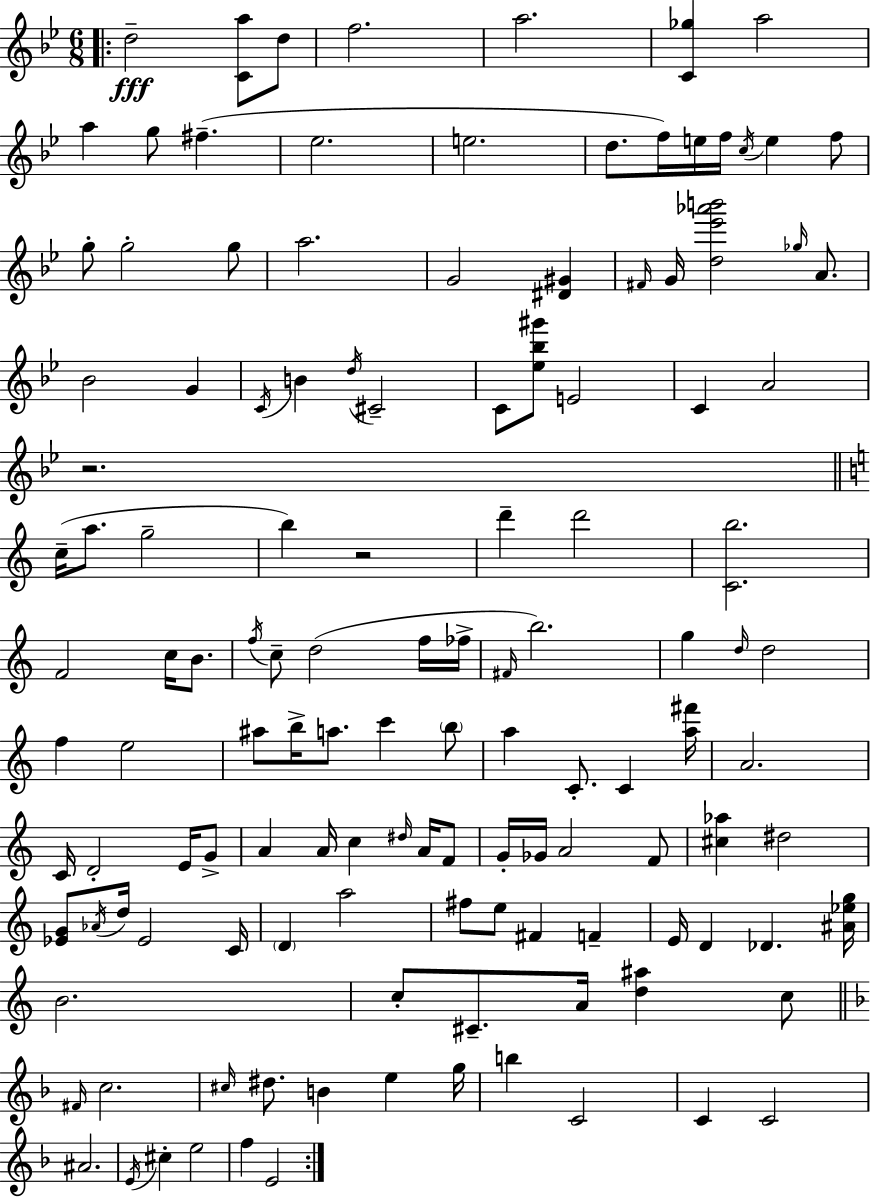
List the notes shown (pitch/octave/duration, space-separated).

D5/h [C4,A5]/e D5/e F5/h. A5/h. [C4,Gb5]/q A5/h A5/q G5/e F#5/q. Eb5/h. E5/h. D5/e. F5/s E5/s F5/s {C5/s} E5/q F5/e G5/e G5/h G5/e A5/h. G4/h [D#4,G#4]/q {F#4/s} G4/s [D5,Eb6,Ab6,B6]/h {Gb5/s} A4/e. Bb4/h G4/q {C4/s} B4/q {D5/s} C#4/h C4/e [Eb5,Bb5,G#6]/e E4/h C4/q A4/h R/h. C5/s A5/e. G5/h B5/q R/h D6/q D6/h [C4,B5]/h. F4/h C5/s B4/e. {F5/s} C5/e D5/h F5/s Fb5/s {F#4/s} B5/h. G5/q {D5/s} D5/h F5/q E5/h A#5/e B5/s A5/e. C6/q B5/e A5/q C4/e. C4/q [A5,F#6]/s A4/h. C4/s D4/h E4/s G4/e A4/q A4/s C5/q {D#5/s} A4/s F4/e G4/s Gb4/s A4/h F4/e [C#5,Ab5]/q D#5/h [Eb4,G4]/e {Ab4/s} D5/s Eb4/h C4/s D4/q A5/h F#5/e E5/e F#4/q F4/q E4/s D4/q Db4/q. [A#4,Eb5,G5]/s B4/h. C5/e C#4/e. A4/s [D5,A#5]/q C5/e {F#4/s} C5/h. {C#5/s} D#5/e. B4/q E5/q G5/s B5/q C4/h C4/q C4/h A#4/h. {E4/s} C#5/q E5/h F5/q E4/h